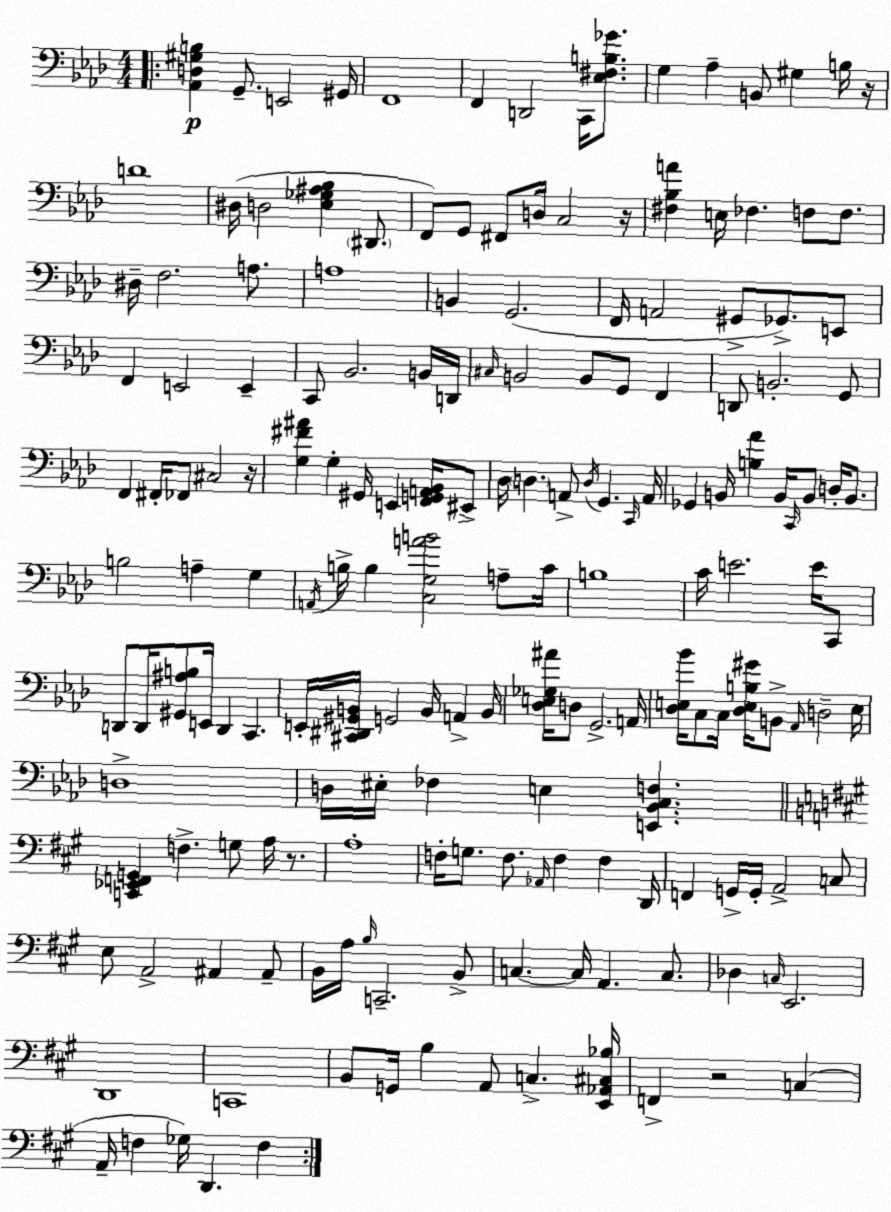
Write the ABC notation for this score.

X:1
T:
M:4/4
L:1/8
K:Ab clef=bass
|: !p![A,,=D,^G,=B,]2 !tenuto!=G,,3/2 =E,,4 ^G,,/2 | F,,8 | F,,2 =D,,4 C,,/2 [E,^F,=B,_G]3/2 | G,2 !tenuto!A,2 =B,, ^G,2 =B,/2 z/2 |
=D8 | (^D,/2 =D,4 [E,_G,^A,B,]2 ^D,,3/2 | F,,) G,, ^F,, =D,/2 C,4 z/2 | [^F,B,=A]2 =E,/2 _F,3 =F, =F,3/2 |
!tenuto!^D,/2 F,6 =A,3/2 | =A,8 | =B,,2 (G,,6 | F,,/2 =A,,4 !accent!^G,, !accent!_G,,3/2) =E,, |
F,,2 =E,,4 !tenuto!=E,,2 | C,, B,,6 =B,,/2 =D,,/2 | {^C,/2} =B,,4 =B,, G,, F,,2 | =D,, .=B,,6 G,, |
F,,2 .^F,,/2 _F,, ^C,4 z/2 | [G,^F^A]2 .G,2 ^G,,/2 =E,,2 [=F,,=G,,=A,,B,,]/2 !accent!^E,, | D,/2 =D,3 !accent!=A,, {/=D,/2} G,,3 {C,,/2} =A,,/2 | _G,,2 =B,,/2 [=B,A]2 =B,,/2 {C,,/2} =B,, .=D,/2 =B,,3/2 |
=B,4 !tenuto!=A,2 G,2 | {/=A,,/2} !accent!=B,/2 =B,2 [C,G,=A=B]4 !tenuto!=A, C/2 | =B,8 | C/2 =E6 =E/2 C,, |
=D,, =D,,/2 [^G,,^A,=B,] =E,,/2 =D,,2 C,,3 | .=E,,/2 [^C,,^D,,^G,,=B,,]/2 =G,,4 =B,,/2 !accent!=A,,2 =B,,/2 | [D,=E,_G,^A]/2 =D, !accent!=G,,6 =A,,/2 | [D,=E,B]/2 C, C,/2 [D,=E,=B,^G]/2 !accent!=B,, {A,,/2} !tenuto!=D,4 =E,/2 |
!accent!=D,8 | =D,/2 .^E,/2 _F,2 =E,2 [=E,,B,,C,=F,]3 ||
K:A clef=bass
[=C,,_E,,=F,,=G,,]2 !accent!=F,3 =G, A,/2 z3/2 | .A,8 | .=F,/2 =G,3/2 =F,3/2 {_A,,/2} =F,2 =F,2 D,,/2 | =F,,2 !accent!=G,,/2 .=G,,/2 !accent!A,,4 =C, |
E, !accent!A,,4 ^A,,2 !tenuto!^A,, | B,,/2 A,/2 {B,/2} !tenuto!=C,,6 !accent!B,, | =C,3- =C,/2 A,,3 =C,3/2 | _D,2 {=C,/2} E,,6 |
D,,8 | =C,,8 | B,, =G,,/2 B,2 A,, !accent!=C,3 [E,,_A,,^C,_B,]/2 | !accent!=F,,2 z4 (=C,2 |
!tenuto!A,,/2 =F,2 _G,/2) D,,3 =F,2 :|